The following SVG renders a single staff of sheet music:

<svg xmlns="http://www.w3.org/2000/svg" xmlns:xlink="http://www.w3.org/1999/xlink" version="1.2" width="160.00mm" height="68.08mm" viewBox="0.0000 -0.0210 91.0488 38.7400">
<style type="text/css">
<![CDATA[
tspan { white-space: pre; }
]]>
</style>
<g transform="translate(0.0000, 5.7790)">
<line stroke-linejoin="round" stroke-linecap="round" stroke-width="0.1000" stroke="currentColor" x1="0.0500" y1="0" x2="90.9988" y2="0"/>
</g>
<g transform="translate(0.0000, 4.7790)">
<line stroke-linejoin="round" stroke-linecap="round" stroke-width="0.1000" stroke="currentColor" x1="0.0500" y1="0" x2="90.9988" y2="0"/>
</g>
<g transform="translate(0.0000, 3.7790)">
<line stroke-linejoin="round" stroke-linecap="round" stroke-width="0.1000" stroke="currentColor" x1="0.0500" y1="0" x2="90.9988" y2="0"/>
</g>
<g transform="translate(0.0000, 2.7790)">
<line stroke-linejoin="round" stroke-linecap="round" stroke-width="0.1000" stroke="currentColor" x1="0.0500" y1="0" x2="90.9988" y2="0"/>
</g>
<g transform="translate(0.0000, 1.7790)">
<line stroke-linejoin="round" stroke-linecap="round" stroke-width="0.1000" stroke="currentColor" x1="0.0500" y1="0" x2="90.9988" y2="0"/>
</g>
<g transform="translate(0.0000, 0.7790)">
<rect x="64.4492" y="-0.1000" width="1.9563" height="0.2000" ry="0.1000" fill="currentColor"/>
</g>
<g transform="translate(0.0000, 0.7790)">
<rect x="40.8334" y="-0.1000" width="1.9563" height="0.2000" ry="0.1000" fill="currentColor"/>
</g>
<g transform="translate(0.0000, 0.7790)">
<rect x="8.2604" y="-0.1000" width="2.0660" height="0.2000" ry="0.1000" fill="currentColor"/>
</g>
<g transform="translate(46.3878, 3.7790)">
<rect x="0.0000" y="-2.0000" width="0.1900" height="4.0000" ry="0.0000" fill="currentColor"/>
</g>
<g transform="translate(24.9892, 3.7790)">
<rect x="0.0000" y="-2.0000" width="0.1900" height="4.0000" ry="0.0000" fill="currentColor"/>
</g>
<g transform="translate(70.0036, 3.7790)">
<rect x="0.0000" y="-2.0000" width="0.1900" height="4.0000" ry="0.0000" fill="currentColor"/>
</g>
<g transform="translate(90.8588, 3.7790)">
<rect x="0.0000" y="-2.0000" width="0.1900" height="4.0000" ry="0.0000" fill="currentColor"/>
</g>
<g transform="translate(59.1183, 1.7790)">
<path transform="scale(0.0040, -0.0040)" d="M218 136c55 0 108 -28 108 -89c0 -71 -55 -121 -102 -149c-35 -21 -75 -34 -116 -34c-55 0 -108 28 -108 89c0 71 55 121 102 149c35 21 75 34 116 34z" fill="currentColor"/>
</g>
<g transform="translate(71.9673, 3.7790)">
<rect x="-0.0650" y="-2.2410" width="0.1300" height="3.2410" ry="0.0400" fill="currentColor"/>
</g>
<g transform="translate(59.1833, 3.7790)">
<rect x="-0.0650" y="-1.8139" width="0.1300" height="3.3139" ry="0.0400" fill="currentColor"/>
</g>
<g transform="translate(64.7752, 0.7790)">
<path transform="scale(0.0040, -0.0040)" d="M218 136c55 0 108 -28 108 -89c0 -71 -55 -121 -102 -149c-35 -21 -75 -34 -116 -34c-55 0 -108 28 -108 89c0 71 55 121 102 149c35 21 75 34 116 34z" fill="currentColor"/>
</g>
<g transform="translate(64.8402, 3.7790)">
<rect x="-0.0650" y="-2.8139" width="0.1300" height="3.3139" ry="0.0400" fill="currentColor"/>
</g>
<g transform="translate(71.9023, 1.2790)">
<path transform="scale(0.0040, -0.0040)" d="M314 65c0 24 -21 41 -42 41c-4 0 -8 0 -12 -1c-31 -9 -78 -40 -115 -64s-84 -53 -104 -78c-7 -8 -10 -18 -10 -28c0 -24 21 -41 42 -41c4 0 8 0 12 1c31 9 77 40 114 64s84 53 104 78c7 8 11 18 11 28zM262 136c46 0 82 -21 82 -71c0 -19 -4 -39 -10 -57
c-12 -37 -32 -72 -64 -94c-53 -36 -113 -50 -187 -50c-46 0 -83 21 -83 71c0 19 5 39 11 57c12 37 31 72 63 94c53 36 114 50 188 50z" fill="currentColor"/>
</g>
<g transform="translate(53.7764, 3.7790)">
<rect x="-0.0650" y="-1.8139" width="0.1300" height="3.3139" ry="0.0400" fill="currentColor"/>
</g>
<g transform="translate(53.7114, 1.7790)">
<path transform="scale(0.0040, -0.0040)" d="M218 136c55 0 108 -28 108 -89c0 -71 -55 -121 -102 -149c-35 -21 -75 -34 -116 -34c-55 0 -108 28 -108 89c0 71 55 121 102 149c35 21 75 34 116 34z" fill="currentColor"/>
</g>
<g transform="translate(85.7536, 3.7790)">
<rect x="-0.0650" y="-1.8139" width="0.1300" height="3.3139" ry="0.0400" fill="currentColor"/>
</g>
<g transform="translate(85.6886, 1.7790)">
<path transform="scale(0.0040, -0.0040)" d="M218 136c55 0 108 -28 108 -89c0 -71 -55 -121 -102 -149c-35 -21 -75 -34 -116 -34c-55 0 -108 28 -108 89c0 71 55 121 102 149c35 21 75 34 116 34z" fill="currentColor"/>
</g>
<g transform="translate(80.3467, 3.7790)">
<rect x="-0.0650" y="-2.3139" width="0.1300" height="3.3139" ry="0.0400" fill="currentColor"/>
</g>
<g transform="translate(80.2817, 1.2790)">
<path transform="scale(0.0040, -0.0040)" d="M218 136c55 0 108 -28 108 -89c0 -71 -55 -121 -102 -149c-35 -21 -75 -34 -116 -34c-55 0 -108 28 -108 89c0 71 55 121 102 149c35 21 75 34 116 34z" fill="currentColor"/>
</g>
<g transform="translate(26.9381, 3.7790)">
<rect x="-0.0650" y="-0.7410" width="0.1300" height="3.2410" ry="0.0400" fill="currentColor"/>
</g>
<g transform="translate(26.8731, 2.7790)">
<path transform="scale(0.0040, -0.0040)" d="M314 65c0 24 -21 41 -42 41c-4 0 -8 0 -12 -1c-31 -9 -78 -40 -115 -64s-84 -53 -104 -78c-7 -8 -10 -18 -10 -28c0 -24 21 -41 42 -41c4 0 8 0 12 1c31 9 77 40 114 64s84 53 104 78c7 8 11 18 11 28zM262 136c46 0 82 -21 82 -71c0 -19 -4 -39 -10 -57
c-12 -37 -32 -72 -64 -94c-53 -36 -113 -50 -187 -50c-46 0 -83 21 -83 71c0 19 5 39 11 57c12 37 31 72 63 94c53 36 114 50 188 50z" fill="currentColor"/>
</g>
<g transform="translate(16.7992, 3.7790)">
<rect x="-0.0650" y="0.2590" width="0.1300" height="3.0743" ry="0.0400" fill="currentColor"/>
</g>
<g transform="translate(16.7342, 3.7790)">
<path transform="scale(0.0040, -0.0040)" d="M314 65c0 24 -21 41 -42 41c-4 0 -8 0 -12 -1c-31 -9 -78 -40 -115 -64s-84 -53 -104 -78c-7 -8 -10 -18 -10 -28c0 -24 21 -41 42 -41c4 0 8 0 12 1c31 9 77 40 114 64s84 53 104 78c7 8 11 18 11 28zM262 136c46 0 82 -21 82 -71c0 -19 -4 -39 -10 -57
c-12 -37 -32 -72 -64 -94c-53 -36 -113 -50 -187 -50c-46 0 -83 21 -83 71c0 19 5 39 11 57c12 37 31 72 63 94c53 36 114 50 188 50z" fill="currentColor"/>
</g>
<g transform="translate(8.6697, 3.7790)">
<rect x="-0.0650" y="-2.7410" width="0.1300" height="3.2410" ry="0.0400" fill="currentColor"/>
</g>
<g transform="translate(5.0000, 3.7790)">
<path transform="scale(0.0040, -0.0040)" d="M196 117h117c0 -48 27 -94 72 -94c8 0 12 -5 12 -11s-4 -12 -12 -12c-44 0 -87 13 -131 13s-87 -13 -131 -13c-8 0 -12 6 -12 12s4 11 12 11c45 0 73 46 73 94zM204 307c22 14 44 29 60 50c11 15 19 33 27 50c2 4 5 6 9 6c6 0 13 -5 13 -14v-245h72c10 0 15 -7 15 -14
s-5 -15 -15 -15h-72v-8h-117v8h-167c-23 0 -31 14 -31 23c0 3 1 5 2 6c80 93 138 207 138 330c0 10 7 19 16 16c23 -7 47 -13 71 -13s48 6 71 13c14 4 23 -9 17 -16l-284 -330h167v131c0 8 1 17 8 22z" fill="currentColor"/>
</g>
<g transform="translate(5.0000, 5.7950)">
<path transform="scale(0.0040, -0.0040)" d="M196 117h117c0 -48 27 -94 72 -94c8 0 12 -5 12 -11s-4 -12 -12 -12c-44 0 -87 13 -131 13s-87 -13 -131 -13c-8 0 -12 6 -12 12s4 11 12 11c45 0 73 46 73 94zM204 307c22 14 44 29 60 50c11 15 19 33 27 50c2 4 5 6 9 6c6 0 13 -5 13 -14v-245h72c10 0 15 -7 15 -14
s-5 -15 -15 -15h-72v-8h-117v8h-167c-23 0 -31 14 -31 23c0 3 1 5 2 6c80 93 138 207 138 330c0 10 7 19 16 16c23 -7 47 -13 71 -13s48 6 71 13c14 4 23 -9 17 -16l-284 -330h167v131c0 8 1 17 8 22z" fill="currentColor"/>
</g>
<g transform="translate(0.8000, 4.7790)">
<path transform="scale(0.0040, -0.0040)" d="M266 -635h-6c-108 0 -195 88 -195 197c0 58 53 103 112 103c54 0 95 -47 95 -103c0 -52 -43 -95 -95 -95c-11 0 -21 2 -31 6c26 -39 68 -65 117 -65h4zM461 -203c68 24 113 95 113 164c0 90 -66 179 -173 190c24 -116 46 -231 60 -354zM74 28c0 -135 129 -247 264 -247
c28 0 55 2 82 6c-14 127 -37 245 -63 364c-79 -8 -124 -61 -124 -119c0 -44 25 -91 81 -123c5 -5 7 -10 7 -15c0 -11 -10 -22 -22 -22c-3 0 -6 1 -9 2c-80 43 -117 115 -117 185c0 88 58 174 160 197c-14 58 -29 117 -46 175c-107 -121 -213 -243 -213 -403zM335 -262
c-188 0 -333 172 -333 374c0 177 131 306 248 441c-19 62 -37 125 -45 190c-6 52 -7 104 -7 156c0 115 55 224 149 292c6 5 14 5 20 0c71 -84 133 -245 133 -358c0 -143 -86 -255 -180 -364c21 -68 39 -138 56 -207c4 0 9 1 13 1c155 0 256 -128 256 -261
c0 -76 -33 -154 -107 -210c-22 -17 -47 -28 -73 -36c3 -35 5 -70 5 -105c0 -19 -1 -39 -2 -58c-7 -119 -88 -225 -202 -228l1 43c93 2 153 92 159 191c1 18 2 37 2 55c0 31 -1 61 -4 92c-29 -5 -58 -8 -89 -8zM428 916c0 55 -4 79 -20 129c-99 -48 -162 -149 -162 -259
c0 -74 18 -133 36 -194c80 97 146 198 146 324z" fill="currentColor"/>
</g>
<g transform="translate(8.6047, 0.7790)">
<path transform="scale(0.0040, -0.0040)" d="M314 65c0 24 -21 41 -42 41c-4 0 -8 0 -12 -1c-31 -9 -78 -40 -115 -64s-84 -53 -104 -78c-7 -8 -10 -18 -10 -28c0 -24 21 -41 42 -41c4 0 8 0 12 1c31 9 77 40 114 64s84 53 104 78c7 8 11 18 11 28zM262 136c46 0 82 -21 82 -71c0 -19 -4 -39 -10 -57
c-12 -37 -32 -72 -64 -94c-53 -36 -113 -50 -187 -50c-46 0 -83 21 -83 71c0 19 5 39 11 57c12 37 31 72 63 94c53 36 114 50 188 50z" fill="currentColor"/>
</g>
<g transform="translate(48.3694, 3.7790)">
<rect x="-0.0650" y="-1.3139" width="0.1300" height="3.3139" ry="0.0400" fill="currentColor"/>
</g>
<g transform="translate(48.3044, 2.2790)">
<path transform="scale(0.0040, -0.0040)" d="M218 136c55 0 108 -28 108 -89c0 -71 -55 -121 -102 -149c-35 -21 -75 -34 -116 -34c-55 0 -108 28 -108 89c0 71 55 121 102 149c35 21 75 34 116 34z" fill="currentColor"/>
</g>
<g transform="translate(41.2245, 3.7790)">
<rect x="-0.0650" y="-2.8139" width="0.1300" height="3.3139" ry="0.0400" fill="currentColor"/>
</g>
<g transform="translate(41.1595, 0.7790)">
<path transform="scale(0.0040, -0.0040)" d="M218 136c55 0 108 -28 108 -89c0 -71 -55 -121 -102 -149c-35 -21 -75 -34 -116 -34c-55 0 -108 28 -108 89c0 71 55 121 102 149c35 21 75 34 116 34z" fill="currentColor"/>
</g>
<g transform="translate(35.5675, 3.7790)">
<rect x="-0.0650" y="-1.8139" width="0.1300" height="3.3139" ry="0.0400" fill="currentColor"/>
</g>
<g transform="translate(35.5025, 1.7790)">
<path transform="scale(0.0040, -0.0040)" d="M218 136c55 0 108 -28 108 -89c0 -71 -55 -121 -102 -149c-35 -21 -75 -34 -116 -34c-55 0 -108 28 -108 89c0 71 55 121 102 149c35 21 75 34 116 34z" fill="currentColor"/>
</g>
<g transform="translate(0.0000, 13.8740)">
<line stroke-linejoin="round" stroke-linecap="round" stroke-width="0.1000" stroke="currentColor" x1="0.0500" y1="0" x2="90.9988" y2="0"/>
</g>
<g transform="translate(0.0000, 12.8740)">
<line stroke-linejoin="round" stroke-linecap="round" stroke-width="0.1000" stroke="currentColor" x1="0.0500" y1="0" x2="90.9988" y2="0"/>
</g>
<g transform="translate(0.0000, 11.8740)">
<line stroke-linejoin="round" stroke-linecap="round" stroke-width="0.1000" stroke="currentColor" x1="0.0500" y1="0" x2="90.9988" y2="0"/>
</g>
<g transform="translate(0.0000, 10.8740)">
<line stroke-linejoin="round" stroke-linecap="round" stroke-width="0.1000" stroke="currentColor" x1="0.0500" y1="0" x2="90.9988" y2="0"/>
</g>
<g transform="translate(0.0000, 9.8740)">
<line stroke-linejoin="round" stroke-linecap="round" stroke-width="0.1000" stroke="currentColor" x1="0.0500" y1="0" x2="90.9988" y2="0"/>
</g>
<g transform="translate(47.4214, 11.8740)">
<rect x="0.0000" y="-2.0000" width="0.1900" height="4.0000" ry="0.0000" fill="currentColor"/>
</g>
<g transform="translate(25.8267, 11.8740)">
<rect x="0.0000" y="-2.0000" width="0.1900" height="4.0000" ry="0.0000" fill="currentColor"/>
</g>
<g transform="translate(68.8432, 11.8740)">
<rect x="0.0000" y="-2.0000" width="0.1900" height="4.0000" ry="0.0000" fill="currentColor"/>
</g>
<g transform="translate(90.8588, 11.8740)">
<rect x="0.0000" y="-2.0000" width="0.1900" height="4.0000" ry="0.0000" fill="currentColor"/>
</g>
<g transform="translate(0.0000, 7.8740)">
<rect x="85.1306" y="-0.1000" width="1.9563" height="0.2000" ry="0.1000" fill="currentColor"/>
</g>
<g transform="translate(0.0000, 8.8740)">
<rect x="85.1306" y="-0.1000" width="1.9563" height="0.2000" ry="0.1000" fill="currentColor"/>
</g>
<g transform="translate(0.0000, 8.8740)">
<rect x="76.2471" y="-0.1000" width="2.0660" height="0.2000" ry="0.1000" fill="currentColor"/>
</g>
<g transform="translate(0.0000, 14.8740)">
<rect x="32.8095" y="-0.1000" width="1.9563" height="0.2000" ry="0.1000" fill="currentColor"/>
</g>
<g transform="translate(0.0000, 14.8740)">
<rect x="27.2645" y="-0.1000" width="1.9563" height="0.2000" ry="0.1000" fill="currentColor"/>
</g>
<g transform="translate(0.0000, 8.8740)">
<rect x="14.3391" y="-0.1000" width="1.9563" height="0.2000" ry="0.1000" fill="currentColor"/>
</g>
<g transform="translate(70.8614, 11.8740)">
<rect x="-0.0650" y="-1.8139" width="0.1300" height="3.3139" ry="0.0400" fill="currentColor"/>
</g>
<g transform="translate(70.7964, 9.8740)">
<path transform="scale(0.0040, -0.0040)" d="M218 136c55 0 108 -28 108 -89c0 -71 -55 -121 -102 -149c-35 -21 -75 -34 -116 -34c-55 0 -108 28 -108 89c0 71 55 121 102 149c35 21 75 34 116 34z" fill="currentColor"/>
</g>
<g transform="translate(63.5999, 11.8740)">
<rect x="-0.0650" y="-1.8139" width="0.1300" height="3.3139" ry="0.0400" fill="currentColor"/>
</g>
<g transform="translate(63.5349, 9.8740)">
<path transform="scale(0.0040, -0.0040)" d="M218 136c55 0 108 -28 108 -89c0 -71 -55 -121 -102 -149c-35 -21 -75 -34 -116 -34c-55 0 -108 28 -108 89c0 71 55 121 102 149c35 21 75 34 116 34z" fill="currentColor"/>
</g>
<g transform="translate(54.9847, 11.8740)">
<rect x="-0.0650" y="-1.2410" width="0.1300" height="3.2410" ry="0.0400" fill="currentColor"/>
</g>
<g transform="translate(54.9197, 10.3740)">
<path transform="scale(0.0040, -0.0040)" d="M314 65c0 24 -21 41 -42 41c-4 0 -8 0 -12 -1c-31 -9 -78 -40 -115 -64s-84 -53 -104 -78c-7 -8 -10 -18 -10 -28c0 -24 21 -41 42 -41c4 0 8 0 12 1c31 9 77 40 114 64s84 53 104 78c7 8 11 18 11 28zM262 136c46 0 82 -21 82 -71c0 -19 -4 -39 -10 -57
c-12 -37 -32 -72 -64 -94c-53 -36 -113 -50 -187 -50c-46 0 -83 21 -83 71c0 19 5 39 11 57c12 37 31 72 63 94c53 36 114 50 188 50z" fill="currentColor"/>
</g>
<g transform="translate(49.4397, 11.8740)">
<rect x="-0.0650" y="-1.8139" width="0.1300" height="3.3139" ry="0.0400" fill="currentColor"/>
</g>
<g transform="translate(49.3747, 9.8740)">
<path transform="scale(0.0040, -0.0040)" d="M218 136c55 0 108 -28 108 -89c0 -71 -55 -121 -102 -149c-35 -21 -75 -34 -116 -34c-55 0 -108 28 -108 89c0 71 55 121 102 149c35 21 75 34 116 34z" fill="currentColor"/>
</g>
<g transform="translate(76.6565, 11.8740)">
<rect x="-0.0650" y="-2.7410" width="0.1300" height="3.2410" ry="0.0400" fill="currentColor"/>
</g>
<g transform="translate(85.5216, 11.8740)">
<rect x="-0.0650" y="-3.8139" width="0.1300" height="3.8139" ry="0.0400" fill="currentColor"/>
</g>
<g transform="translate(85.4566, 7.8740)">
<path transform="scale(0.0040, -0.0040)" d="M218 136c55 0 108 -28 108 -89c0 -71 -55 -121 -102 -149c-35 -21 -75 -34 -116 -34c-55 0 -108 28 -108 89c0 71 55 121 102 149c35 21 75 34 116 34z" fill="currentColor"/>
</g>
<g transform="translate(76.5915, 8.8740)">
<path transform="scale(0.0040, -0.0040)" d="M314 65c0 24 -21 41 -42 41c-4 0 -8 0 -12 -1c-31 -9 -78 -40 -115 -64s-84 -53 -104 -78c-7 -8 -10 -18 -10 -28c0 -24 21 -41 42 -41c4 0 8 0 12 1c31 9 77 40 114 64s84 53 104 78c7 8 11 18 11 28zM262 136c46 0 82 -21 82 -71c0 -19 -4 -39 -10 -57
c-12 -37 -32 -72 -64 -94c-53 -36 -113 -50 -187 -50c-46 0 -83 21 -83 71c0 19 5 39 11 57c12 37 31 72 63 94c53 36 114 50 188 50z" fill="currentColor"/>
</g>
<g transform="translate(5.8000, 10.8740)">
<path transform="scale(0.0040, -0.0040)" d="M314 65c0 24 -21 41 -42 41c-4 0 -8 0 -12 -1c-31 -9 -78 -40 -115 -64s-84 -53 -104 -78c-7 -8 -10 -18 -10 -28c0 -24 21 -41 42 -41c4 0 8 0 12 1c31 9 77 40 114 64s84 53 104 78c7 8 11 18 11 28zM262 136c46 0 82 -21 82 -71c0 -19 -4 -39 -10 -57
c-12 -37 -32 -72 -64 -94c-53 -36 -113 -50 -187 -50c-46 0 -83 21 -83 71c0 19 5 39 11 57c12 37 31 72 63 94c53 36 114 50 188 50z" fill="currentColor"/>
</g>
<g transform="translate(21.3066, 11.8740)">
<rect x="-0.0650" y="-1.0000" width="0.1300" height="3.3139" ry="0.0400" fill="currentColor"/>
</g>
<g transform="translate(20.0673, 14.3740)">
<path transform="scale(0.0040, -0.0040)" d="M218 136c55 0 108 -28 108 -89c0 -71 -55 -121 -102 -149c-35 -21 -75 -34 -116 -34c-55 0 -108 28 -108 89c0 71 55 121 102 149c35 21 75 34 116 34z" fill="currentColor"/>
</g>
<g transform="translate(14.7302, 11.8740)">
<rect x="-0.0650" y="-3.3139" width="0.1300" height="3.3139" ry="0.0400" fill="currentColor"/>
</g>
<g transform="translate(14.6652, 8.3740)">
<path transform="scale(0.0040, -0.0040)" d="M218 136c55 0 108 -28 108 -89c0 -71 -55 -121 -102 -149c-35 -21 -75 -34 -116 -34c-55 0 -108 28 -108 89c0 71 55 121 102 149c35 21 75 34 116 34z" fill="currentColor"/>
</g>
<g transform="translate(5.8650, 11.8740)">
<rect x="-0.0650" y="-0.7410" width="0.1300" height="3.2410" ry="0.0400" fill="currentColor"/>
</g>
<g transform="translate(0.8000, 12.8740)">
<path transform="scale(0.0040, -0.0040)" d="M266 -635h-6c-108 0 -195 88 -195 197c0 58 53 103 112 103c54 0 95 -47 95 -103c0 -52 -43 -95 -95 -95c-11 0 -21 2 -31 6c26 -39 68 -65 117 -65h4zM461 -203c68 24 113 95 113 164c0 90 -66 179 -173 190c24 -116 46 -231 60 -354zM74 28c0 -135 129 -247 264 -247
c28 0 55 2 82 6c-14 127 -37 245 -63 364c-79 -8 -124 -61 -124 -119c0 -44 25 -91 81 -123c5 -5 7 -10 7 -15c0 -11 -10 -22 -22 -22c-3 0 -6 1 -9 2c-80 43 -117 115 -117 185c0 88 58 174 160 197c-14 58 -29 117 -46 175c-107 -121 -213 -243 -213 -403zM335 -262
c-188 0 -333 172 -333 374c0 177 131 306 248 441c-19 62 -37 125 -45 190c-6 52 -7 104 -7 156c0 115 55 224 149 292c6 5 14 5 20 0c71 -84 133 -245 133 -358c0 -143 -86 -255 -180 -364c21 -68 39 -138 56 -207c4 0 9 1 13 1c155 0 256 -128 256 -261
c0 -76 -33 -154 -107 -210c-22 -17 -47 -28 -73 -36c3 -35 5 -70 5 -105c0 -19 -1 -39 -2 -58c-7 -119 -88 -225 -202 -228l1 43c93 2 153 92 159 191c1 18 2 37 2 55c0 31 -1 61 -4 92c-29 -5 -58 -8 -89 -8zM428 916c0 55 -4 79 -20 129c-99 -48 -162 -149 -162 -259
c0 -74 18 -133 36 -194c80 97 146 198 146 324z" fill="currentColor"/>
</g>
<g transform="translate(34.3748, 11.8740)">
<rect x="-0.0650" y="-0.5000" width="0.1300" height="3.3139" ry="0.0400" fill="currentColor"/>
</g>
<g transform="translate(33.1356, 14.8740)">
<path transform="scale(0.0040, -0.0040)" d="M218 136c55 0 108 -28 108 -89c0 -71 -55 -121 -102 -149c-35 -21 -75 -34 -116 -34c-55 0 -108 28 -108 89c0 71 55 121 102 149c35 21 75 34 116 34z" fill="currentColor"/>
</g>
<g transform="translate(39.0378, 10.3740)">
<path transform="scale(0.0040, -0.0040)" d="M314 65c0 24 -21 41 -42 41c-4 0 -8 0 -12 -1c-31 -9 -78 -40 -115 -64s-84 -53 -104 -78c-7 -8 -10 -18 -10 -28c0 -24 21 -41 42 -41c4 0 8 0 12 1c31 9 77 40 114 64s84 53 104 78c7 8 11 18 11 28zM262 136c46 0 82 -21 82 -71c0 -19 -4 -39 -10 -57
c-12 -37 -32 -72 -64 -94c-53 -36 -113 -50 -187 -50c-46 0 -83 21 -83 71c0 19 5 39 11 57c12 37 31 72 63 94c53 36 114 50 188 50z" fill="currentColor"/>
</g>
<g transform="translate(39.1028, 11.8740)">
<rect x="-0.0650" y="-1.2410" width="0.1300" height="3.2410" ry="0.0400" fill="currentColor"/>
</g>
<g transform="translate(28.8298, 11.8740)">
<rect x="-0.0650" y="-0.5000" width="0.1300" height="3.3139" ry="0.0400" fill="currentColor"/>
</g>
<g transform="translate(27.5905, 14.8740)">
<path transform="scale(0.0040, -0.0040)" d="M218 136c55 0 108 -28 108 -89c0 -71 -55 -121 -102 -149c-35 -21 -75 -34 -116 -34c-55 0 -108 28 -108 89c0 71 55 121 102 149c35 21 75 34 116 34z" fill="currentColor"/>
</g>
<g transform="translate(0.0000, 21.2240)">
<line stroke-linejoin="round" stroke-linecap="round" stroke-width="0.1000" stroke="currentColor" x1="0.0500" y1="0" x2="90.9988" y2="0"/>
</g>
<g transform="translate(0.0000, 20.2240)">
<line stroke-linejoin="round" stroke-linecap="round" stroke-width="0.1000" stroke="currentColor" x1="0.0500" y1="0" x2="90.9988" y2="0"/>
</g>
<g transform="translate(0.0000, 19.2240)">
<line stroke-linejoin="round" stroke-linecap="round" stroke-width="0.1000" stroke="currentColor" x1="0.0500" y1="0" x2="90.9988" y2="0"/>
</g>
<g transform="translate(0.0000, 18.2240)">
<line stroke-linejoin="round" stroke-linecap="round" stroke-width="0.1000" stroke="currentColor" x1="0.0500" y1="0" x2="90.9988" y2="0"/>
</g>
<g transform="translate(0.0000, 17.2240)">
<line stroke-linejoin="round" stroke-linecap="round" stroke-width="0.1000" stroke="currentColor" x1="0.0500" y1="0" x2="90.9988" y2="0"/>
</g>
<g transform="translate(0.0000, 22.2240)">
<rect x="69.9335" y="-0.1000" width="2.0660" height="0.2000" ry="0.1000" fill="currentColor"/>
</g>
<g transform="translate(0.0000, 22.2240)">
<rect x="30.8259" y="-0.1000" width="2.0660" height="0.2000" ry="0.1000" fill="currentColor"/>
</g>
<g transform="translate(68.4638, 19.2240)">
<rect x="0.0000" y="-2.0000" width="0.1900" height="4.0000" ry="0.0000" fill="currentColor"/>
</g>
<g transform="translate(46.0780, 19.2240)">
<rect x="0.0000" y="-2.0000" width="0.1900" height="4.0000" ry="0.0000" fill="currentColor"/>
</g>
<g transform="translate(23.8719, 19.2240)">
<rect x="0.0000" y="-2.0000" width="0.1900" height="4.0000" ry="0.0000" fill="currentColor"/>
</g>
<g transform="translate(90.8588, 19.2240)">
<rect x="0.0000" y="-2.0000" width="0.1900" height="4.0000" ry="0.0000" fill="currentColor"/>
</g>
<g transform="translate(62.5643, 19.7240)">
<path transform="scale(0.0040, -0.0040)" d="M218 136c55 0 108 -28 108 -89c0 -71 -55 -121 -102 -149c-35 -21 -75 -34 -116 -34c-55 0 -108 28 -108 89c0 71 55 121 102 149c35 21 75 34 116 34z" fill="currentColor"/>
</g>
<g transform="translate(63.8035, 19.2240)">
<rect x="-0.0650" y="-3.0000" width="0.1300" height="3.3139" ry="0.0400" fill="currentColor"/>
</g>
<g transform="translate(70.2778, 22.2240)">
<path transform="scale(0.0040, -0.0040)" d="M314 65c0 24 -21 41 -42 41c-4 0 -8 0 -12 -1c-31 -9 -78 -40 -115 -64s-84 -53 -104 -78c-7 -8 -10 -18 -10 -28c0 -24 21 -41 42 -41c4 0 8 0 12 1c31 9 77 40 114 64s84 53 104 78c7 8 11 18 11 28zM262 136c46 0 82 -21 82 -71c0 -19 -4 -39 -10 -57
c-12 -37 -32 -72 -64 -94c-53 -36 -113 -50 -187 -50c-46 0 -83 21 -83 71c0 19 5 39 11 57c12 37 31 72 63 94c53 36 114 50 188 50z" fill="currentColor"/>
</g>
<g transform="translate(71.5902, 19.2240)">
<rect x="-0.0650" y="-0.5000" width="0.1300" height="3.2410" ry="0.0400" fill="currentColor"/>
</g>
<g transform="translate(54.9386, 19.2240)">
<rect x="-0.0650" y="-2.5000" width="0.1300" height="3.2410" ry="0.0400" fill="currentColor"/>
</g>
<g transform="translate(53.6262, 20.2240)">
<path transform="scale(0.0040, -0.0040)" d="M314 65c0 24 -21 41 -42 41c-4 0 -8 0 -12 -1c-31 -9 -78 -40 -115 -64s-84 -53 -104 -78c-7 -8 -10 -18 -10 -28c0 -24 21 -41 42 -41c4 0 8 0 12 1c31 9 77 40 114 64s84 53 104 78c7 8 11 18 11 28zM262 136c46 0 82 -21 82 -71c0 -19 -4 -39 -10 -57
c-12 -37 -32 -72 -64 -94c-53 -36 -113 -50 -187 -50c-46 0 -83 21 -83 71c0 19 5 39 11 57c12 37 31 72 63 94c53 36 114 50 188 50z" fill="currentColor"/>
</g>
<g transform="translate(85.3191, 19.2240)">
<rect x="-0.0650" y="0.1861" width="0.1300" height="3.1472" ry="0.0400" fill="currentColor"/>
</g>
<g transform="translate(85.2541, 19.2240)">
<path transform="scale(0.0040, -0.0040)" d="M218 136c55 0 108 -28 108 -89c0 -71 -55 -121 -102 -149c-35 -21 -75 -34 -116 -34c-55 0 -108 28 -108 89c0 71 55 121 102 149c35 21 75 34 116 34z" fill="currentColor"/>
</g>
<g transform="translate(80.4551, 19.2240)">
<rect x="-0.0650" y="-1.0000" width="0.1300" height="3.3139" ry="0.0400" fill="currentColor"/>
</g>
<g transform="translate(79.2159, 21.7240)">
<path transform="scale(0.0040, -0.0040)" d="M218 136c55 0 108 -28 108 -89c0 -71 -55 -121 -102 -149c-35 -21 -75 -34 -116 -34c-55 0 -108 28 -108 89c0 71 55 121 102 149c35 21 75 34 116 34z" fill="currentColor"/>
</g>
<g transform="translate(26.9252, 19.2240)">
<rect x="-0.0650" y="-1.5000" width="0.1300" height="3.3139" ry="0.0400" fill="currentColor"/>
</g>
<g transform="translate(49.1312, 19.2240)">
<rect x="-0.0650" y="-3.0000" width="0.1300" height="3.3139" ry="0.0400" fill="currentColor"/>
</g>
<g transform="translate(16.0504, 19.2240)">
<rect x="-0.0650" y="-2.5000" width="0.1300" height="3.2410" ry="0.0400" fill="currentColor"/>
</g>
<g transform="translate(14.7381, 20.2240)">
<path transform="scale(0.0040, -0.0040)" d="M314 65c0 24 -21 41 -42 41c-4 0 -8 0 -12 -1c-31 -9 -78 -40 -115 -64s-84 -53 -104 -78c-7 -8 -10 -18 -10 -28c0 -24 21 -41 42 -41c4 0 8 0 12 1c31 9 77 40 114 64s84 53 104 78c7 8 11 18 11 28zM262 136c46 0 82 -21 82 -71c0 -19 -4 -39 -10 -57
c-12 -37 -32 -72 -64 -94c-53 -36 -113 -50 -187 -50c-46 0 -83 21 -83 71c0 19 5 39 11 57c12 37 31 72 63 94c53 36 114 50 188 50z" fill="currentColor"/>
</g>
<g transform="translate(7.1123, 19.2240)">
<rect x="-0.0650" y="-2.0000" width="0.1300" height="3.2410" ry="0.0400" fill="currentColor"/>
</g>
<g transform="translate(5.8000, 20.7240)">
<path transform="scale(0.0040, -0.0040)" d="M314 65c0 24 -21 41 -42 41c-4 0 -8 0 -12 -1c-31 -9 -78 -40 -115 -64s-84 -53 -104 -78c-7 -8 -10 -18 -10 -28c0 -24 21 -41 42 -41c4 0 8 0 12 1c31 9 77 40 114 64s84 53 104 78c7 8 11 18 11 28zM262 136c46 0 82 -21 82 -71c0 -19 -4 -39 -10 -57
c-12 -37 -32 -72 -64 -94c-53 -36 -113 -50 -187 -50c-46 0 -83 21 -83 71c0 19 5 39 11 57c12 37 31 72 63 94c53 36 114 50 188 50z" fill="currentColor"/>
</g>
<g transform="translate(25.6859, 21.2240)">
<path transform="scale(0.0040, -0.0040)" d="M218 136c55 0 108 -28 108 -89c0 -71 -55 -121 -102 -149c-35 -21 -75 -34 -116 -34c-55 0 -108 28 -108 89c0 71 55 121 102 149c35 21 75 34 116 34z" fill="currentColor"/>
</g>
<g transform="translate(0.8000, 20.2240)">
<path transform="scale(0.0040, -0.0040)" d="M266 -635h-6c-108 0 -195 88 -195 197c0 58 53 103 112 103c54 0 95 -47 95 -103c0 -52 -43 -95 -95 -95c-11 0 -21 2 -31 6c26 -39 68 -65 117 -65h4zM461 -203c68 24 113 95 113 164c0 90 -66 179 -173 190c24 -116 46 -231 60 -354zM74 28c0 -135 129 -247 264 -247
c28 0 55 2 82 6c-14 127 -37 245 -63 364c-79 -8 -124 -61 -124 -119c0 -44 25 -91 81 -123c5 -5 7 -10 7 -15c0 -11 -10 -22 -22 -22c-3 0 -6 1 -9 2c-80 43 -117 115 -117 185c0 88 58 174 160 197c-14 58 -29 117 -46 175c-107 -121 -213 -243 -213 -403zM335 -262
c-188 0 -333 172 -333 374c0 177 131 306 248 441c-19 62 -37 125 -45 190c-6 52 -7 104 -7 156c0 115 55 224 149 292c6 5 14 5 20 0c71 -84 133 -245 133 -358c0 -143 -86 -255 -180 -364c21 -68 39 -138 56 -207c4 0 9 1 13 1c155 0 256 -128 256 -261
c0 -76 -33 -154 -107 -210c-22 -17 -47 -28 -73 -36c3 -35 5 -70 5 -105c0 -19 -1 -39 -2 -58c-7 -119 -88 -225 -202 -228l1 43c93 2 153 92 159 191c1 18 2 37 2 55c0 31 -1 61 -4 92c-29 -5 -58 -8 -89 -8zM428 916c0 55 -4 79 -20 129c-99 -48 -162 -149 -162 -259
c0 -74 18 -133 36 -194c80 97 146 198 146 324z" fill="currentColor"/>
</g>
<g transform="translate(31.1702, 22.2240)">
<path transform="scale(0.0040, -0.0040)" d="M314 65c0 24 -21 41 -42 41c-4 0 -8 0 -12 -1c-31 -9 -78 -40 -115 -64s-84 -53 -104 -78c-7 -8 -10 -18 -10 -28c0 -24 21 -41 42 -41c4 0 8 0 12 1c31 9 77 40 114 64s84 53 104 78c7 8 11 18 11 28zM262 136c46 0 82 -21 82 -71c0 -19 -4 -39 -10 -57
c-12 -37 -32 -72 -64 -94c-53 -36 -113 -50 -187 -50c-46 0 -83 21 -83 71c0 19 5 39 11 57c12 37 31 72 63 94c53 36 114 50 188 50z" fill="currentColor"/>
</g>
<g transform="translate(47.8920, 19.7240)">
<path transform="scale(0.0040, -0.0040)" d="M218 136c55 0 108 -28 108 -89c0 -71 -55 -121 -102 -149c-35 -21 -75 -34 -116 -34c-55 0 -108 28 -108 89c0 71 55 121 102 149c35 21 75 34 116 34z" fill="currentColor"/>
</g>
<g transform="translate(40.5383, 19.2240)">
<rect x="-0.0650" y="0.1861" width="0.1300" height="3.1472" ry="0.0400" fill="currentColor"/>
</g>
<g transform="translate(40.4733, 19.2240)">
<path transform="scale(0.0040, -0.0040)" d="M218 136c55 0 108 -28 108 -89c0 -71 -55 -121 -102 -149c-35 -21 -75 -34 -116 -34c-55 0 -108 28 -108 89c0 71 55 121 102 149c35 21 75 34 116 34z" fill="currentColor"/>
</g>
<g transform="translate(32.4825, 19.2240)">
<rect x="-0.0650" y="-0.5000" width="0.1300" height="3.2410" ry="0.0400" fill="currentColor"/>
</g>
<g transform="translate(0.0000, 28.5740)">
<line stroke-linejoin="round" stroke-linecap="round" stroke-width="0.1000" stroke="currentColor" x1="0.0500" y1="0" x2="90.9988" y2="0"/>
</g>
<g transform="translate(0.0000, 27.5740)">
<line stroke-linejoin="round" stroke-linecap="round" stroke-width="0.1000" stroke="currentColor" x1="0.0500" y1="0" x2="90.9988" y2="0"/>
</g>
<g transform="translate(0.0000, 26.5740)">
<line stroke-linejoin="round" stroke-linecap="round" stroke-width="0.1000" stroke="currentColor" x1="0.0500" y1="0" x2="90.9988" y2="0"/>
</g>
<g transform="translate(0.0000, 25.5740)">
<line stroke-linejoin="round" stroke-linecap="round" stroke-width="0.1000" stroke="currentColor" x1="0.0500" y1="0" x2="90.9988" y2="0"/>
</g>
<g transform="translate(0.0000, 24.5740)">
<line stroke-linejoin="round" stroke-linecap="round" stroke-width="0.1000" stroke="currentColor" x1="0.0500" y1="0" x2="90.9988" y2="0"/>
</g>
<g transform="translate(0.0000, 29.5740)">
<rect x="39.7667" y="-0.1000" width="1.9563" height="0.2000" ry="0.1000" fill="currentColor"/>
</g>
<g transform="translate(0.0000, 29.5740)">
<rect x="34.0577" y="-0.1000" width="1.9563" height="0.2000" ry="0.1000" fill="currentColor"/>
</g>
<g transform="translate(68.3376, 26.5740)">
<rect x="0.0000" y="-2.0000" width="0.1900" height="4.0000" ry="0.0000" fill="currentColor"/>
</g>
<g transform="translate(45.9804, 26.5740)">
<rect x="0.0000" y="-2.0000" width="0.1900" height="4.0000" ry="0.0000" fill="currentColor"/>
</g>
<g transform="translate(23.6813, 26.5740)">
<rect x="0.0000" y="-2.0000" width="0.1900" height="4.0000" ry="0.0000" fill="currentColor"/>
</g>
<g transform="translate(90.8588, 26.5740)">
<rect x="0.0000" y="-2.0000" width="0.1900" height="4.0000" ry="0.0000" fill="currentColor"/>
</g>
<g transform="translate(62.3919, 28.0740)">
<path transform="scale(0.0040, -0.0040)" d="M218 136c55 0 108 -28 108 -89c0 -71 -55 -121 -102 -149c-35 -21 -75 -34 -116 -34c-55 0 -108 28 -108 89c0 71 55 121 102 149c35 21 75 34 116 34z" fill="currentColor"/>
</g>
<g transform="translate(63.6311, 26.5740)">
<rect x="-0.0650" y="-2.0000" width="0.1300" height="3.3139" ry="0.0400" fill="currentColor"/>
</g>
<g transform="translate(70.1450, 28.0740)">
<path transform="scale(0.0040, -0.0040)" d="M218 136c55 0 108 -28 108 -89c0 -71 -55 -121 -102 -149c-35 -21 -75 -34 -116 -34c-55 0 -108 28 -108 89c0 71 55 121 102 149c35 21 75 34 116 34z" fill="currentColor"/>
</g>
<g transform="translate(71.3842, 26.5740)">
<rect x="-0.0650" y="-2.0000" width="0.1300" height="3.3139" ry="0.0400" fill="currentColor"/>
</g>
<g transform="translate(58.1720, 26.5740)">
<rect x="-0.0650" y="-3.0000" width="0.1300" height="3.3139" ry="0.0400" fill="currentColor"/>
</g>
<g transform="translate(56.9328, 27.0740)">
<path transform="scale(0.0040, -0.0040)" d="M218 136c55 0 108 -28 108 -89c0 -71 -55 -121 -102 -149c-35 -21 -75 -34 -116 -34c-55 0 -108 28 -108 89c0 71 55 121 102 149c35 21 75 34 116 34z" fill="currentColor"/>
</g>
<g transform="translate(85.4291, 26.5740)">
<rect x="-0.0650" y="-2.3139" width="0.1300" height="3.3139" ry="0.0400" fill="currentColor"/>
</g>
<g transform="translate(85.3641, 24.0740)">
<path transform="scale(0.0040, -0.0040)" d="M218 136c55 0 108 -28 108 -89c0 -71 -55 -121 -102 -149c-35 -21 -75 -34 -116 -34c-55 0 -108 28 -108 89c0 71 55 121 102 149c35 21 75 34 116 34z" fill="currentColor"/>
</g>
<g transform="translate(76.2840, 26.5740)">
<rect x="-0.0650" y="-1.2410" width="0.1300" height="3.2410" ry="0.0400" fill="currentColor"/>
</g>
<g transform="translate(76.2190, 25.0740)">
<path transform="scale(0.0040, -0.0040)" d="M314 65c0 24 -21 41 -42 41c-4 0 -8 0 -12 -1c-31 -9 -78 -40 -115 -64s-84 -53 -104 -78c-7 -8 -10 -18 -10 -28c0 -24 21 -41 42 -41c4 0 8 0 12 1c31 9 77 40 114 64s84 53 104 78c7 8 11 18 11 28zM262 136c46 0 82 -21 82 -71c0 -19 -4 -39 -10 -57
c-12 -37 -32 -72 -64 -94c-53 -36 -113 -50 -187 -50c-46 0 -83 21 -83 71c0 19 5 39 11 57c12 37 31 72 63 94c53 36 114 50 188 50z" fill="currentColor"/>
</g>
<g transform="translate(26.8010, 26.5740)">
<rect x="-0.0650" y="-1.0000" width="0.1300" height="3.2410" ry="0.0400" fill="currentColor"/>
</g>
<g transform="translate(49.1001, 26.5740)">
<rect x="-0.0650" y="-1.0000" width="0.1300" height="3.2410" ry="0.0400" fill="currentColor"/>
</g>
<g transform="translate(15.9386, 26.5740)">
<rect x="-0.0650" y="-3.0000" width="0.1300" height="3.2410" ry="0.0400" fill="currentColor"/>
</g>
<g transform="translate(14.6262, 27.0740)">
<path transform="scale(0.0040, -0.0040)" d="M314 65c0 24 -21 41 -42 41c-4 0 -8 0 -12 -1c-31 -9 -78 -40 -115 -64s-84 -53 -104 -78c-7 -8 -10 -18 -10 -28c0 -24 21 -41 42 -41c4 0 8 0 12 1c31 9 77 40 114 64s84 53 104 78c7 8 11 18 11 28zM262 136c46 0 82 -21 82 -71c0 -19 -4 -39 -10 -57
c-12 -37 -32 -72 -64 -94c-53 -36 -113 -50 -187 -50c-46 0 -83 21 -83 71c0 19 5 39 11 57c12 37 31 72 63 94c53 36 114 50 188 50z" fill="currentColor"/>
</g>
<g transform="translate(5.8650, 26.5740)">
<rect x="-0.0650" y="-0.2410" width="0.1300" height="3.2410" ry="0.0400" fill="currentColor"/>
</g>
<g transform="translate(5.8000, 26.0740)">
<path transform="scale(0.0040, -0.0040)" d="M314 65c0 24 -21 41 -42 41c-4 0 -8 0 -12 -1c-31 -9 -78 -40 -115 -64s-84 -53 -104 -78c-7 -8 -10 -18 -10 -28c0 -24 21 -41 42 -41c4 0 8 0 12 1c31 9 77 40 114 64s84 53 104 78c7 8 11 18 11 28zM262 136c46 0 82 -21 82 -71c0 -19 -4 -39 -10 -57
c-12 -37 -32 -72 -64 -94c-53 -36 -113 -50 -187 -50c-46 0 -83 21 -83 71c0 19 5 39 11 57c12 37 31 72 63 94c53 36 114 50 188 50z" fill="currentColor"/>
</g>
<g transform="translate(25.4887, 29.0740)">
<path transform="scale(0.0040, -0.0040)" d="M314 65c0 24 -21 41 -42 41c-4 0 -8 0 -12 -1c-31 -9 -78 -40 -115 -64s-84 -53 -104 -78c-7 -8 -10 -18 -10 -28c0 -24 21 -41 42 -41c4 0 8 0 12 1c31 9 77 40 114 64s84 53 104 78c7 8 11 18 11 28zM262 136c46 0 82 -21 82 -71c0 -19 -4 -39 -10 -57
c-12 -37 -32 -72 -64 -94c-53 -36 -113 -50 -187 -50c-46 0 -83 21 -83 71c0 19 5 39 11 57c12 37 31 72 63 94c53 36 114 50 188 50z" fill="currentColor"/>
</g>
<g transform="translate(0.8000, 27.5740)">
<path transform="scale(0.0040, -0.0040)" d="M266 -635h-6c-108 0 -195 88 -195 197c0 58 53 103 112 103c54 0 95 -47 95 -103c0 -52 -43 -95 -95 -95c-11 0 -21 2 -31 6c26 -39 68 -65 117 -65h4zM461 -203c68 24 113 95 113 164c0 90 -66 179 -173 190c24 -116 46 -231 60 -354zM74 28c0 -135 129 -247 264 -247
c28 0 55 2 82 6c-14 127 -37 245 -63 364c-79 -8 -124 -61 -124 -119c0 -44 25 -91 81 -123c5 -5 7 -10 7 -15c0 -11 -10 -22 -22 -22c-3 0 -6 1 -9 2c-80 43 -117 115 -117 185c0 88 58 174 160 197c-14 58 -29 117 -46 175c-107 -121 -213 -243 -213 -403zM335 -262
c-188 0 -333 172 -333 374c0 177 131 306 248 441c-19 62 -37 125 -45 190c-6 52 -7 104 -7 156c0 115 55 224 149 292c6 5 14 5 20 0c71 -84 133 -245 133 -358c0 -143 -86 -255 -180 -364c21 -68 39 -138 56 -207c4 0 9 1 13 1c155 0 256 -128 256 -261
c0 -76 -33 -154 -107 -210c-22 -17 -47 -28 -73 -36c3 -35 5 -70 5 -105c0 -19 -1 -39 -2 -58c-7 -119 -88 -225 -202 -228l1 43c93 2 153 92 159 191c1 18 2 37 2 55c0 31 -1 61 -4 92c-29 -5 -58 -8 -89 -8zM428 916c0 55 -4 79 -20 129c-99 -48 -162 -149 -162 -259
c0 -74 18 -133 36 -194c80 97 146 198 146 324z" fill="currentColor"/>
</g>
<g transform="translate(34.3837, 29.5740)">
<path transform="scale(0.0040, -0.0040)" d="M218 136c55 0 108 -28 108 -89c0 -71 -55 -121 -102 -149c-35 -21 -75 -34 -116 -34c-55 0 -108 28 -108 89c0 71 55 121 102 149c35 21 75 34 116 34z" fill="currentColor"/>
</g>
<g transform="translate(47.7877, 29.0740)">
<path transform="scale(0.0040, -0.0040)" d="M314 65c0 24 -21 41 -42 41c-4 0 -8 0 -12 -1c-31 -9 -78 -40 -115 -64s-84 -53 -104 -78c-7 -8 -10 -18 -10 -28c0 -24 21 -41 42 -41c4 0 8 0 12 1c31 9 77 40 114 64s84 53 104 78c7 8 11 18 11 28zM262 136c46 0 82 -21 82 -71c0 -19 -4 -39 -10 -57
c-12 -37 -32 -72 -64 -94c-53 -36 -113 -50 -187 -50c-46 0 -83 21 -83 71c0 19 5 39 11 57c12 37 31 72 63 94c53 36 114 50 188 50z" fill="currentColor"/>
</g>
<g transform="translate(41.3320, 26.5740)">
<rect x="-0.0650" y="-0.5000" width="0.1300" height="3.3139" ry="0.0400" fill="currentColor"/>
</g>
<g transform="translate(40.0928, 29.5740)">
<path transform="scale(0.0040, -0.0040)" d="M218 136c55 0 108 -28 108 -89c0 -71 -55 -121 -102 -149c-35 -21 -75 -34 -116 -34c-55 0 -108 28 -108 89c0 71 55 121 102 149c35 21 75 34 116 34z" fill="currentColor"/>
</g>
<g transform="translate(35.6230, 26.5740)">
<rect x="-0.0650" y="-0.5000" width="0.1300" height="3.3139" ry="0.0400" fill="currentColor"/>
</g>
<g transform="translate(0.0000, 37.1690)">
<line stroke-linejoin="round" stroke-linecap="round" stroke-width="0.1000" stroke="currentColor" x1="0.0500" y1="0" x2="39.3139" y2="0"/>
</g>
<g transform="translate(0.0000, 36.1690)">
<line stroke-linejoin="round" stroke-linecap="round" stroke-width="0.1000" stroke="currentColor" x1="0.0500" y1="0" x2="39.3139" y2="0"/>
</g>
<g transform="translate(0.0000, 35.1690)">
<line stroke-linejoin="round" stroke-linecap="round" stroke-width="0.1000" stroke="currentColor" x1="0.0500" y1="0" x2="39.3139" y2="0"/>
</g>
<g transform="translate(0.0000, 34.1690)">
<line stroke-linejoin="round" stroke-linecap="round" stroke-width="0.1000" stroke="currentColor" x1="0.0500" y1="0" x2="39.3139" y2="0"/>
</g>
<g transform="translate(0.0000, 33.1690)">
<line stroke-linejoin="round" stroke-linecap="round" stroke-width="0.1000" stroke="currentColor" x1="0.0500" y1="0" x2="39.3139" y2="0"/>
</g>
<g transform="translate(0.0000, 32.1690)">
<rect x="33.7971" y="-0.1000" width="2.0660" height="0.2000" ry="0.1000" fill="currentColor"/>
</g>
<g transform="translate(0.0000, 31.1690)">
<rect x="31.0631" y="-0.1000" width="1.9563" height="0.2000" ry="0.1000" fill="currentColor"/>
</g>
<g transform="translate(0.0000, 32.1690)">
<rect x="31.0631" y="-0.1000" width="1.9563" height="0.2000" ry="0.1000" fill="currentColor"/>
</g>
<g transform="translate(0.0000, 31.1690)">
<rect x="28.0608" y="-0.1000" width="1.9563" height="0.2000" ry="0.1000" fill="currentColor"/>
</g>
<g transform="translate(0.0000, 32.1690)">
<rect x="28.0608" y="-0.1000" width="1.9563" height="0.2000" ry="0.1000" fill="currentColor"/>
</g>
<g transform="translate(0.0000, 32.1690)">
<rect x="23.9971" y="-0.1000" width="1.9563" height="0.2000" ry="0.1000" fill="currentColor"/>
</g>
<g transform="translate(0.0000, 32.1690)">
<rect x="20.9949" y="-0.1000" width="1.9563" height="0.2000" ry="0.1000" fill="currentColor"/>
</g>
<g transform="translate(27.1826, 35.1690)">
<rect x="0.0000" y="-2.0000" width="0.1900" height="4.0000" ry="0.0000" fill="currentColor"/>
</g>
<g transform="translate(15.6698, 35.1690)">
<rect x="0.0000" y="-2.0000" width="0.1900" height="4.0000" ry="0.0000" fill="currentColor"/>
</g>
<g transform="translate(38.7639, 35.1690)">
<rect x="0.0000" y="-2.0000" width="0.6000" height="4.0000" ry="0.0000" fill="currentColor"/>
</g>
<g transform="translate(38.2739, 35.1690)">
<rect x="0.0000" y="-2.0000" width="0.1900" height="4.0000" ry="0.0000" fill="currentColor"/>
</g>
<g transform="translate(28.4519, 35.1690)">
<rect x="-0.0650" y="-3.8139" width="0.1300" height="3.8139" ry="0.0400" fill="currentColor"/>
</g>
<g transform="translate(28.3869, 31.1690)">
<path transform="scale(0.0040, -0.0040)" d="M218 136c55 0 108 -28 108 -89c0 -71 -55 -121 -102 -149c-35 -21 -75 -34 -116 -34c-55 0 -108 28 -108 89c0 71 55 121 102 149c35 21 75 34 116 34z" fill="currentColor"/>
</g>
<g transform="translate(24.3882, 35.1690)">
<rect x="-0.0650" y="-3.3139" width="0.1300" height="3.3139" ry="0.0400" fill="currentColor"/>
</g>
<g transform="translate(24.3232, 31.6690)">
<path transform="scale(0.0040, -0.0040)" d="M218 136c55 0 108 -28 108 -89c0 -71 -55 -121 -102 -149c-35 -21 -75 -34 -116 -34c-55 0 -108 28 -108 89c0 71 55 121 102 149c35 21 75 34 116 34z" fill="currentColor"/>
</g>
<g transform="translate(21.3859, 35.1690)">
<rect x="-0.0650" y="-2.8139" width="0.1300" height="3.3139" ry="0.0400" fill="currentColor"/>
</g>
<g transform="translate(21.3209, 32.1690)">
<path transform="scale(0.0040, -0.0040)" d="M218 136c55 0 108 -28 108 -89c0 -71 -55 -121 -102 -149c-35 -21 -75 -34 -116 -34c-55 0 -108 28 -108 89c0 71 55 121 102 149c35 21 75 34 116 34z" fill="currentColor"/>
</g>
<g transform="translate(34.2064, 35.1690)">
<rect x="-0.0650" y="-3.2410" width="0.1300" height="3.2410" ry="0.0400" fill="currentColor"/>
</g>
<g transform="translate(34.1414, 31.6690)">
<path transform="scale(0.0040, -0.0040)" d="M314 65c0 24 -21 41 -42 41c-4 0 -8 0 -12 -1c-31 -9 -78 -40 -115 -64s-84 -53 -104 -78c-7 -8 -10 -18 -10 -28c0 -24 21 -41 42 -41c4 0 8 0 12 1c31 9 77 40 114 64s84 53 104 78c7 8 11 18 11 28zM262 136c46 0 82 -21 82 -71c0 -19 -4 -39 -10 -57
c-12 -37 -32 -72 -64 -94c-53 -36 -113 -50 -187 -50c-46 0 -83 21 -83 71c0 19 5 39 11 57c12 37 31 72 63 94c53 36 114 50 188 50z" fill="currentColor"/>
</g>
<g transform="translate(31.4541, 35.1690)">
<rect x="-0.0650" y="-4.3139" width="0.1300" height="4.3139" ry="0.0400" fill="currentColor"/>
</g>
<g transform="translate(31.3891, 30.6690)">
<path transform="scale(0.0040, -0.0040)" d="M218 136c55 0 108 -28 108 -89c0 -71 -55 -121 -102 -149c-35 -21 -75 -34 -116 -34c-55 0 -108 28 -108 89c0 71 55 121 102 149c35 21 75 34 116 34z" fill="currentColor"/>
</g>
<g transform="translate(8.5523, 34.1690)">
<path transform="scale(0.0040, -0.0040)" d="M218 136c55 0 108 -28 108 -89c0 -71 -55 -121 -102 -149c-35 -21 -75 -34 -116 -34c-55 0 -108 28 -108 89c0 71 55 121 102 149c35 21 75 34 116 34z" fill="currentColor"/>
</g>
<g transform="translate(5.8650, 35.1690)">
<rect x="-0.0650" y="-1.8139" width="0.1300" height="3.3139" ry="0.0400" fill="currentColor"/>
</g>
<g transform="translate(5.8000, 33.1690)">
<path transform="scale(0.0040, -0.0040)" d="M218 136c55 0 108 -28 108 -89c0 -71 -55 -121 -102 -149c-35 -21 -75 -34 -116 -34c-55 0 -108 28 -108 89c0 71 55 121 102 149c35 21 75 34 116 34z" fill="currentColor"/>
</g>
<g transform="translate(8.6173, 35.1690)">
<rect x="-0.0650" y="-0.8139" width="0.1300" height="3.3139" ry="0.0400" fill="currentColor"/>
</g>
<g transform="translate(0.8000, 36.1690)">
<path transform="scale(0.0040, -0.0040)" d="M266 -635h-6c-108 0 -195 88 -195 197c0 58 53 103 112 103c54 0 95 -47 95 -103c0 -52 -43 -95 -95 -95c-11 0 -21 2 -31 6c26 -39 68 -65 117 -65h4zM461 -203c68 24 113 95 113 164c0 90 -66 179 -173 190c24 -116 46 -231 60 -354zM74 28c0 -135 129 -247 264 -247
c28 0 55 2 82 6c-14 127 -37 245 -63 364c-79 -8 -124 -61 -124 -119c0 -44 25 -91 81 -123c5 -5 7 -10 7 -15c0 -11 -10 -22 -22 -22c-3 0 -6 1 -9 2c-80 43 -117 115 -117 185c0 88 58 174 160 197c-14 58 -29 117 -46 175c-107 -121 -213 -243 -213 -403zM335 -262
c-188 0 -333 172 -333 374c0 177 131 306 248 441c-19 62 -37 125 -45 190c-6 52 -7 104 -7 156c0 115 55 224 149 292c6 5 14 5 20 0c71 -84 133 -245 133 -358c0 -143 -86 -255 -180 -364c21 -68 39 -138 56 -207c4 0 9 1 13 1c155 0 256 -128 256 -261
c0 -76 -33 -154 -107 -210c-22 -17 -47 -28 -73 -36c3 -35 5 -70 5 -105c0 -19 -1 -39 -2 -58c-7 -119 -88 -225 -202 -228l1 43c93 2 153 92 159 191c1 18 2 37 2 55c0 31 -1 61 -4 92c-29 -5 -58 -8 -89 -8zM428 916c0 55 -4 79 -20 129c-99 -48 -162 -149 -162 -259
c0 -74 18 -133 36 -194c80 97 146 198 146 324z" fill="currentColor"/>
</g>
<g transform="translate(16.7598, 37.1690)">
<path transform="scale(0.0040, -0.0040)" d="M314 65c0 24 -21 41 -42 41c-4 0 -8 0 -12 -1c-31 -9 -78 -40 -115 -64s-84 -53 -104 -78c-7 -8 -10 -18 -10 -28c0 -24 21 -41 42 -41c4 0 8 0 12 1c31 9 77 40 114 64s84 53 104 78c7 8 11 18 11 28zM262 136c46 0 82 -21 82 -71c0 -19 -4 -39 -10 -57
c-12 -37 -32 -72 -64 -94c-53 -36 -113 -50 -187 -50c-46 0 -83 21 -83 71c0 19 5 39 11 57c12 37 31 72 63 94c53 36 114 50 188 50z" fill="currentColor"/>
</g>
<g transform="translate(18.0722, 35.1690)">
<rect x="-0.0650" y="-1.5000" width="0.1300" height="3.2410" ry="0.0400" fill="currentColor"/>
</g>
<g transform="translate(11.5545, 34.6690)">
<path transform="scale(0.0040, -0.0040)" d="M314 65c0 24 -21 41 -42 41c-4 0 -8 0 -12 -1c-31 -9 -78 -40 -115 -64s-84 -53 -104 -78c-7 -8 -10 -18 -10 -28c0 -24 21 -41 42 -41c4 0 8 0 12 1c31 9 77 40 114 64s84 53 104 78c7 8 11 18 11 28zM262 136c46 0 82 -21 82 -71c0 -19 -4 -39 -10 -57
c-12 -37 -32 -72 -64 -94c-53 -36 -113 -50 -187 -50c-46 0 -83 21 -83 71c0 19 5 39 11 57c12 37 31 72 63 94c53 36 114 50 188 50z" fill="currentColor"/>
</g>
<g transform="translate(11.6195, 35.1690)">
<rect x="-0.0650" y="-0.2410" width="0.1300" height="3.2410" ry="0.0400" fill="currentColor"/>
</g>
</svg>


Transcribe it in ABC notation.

X:1
T:
M:4/4
L:1/8
K:C
a4 B4 | d4 f2 a2 | e2 f2 f2 a2 | g4 g2 f2 |
d4 b2 D2 | C2 C2 e4 | f2 e4 f2 | f2 a4 c'2 |
F4 G4 | E2 C4 B2 | A2 G4 A2 | C4 D2 B2 |
c4 A4 | D4 C2 C2 | D4 A2 F2 | F2 e4 g2 |
f2 d2 c4 | E4 a2 b2 | c'2 d'2 b4 |]